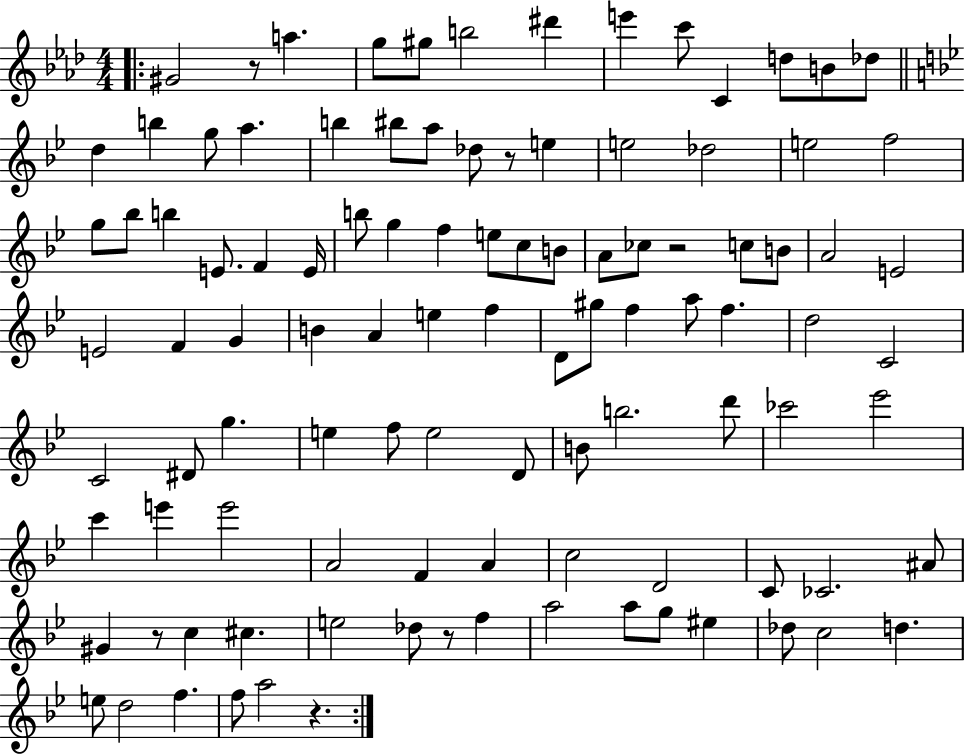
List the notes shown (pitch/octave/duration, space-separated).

G#4/h R/e A5/q. G5/e G#5/e B5/h D#6/q E6/q C6/e C4/q D5/e B4/e Db5/e D5/q B5/q G5/e A5/q. B5/q B#5/e A5/e Db5/e R/e E5/q E5/h Db5/h E5/h F5/h G5/e Bb5/e B5/q E4/e. F4/q E4/s B5/e G5/q F5/q E5/e C5/e B4/e A4/e Cb5/e R/h C5/e B4/e A4/h E4/h E4/h F4/q G4/q B4/q A4/q E5/q F5/q D4/e G#5/e F5/q A5/e F5/q. D5/h C4/h C4/h D#4/e G5/q. E5/q F5/e E5/h D4/e B4/e B5/h. D6/e Cb6/h Eb6/h C6/q E6/q E6/h A4/h F4/q A4/q C5/h D4/h C4/e Cb4/h. A#4/e G#4/q R/e C5/q C#5/q. E5/h Db5/e R/e F5/q A5/h A5/e G5/e E#5/q Db5/e C5/h D5/q. E5/e D5/h F5/q. F5/e A5/h R/q.